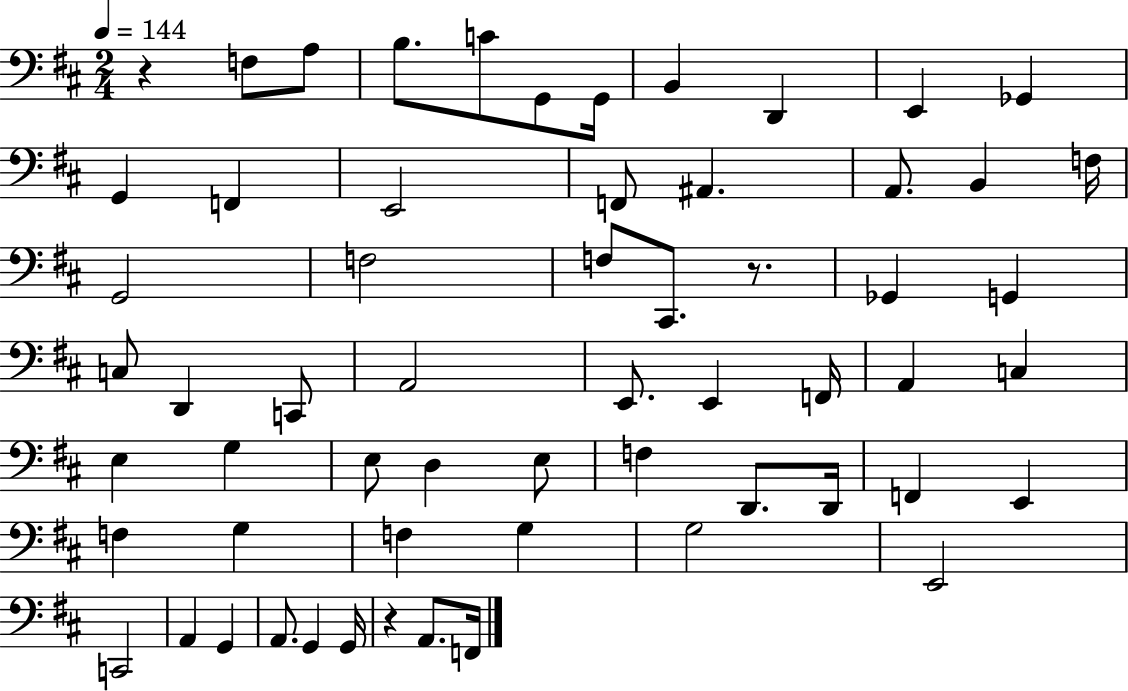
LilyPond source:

{
  \clef bass
  \numericTimeSignature
  \time 2/4
  \key d \major
  \tempo 4 = 144
  r4 f8 a8 | b8. c'8 g,8 g,16 | b,4 d,4 | e,4 ges,4 | \break g,4 f,4 | e,2 | f,8 ais,4. | a,8. b,4 f16 | \break g,2 | f2 | f8 cis,8. r8. | ges,4 g,4 | \break c8 d,4 c,8 | a,2 | e,8. e,4 f,16 | a,4 c4 | \break e4 g4 | e8 d4 e8 | f4 d,8. d,16 | f,4 e,4 | \break f4 g4 | f4 g4 | g2 | e,2 | \break c,2 | a,4 g,4 | a,8. g,4 g,16 | r4 a,8. f,16 | \break \bar "|."
}